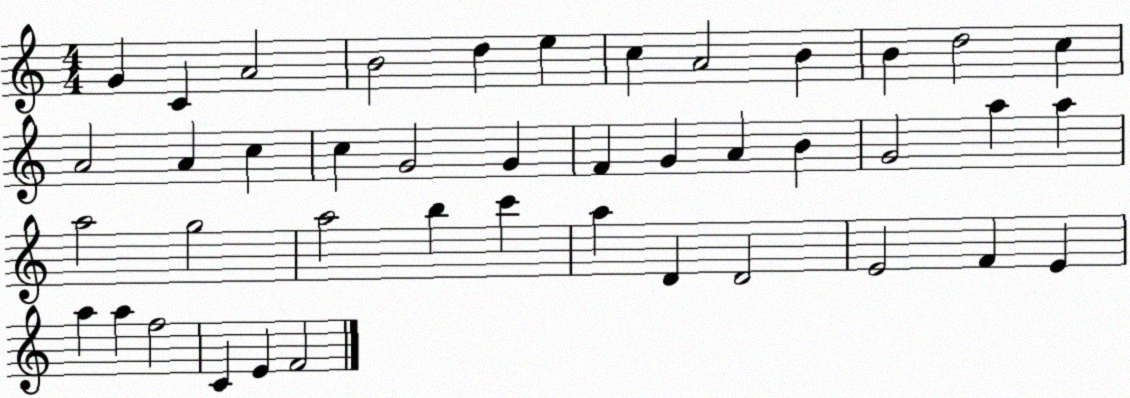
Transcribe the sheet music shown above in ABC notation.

X:1
T:
M:4/4
L:1/8
K:C
G2 C2 A4 | B4 d2 e2 | c2 A4 B2 | B2 d4 c2 |
A4 A2 c2 | c2 G4 G2 | F2 G2 A2 B2 | G4 a2 a2 |
a4 g4 | a4 b2 c'2 | a2 D2 D4 | E4 F2 E2 |
a2 a2 f4 | C2 E2 F4 |]